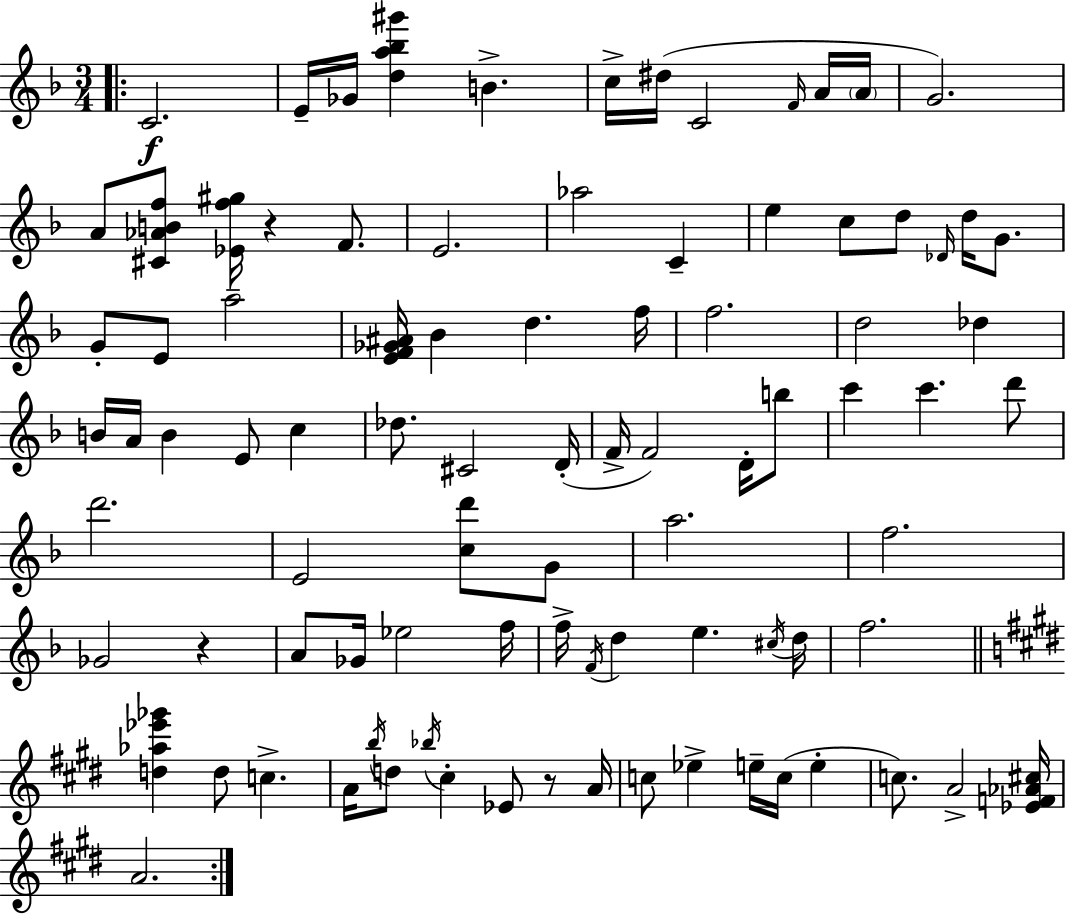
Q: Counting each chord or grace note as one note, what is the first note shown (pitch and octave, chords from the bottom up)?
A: C4